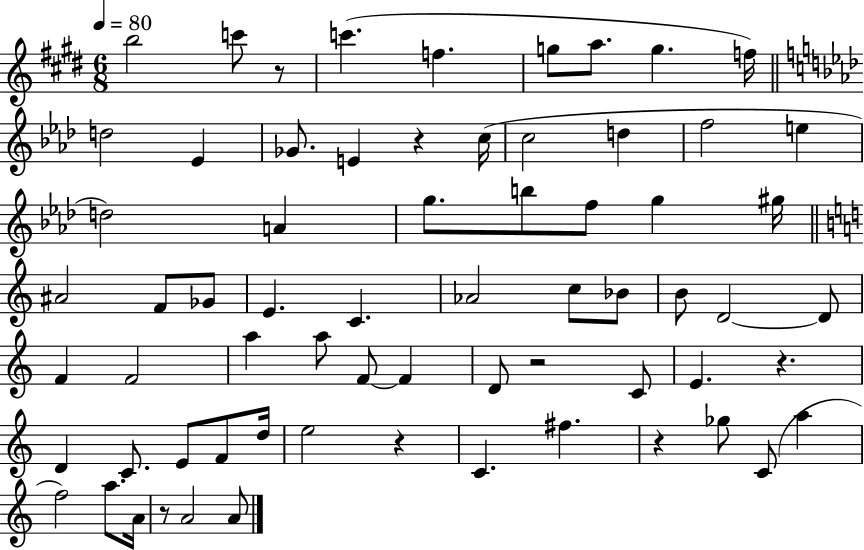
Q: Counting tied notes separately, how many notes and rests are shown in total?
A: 67